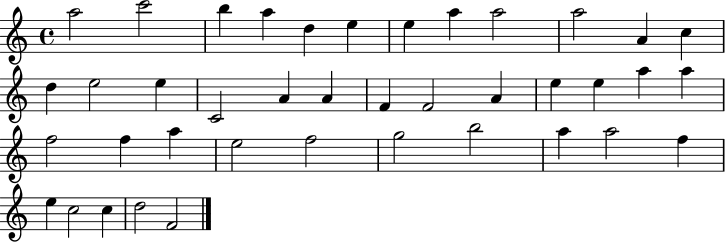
X:1
T:
M:C
L:1/8
K:C
a4 c'4 | b2 a2 d2 e2 | e2 a2 a4 | a4 A2 c2 |
d2 e4 e2 | C4 A2 A2 | F2 F4 A2 | e2 e2 a2 a2 |
f4 f2 a2 | e4 f4 | g4 b4 | a2 a4 f2 |
e2 c4 c2 | d4 F4 |]